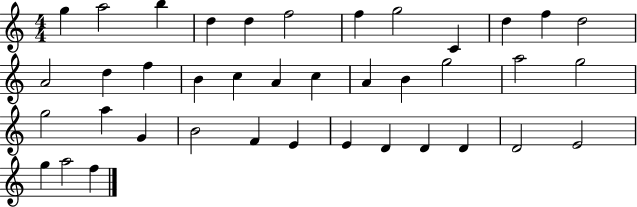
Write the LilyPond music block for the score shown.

{
  \clef treble
  \numericTimeSignature
  \time 4/4
  \key c \major
  g''4 a''2 b''4 | d''4 d''4 f''2 | f''4 g''2 c'4 | d''4 f''4 d''2 | \break a'2 d''4 f''4 | b'4 c''4 a'4 c''4 | a'4 b'4 g''2 | a''2 g''2 | \break g''2 a''4 g'4 | b'2 f'4 e'4 | e'4 d'4 d'4 d'4 | d'2 e'2 | \break g''4 a''2 f''4 | \bar "|."
}